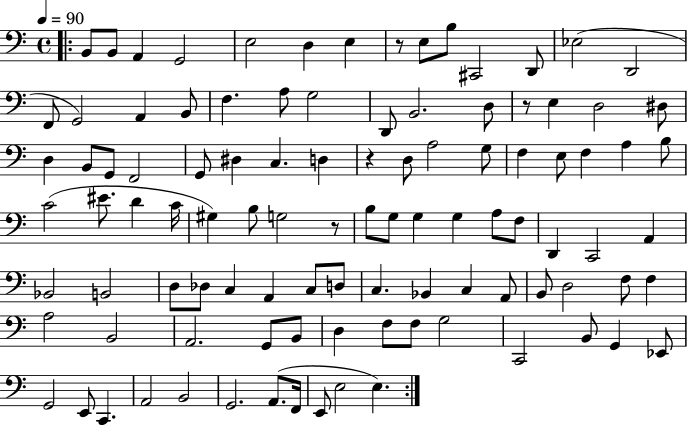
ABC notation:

X:1
T:
M:C
L:1/8
Q:1/4=90
K:C clef=bass
|: B,, B,, A,,2 G,,4 | E,4 D,2 E,2 | z E, B, ^C,,4 D,, | (_E,4 D,,4 |
F,, G,,4) A,,2 B,, | F,3 A, G,4 | D,, B,,6 D, | z E,2 D,4 ^D, |
D,2 B,, G,, F,,4 | G,, ^D,2 C,3 =D,2 | z2 D, A,4 G, | F,2 E, F,2 A,2 B, |
(C4 ^E3/2 D2 C/2 | ^G,2) B, =G,4 z | B, G, G,2 G,2 A, F, | D,,2 C,,4 A,,2 |
_B,,4 =B,,4 | D, _D, C,2 A,,2 C, =D, | C,3 _B,,2 C,2 A,, | B,, D,4 F, F,2 |
A,4 B,,4 | A,,6 G,, B,, | D,2 F, F, G,4 | C,,4 B,, G,,2 _E,, |
G,,4 E,, C,,3 | A,,4 B,,4 | G,,6 (A,,3/2 F,,/2 | E,, E,4 E,3) :|